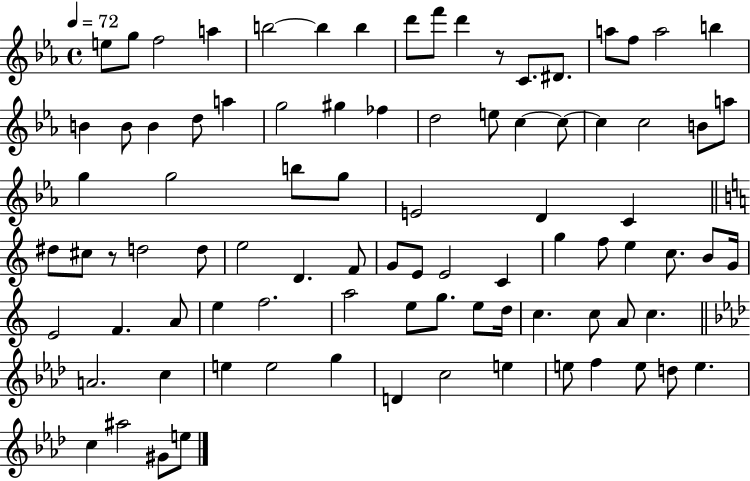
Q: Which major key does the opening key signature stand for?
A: Eb major